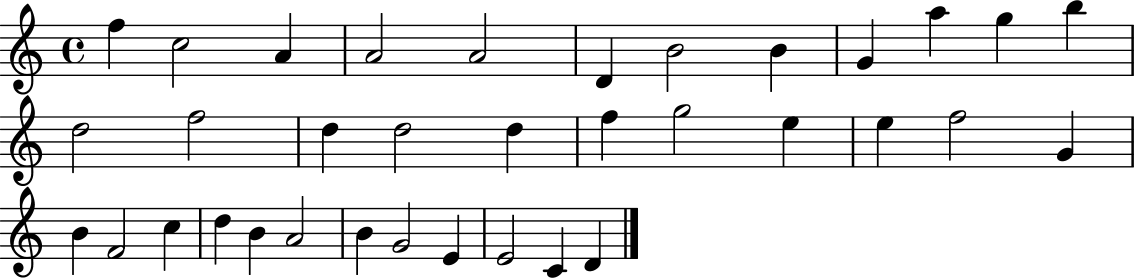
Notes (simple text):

F5/q C5/h A4/q A4/h A4/h D4/q B4/h B4/q G4/q A5/q G5/q B5/q D5/h F5/h D5/q D5/h D5/q F5/q G5/h E5/q E5/q F5/h G4/q B4/q F4/h C5/q D5/q B4/q A4/h B4/q G4/h E4/q E4/h C4/q D4/q